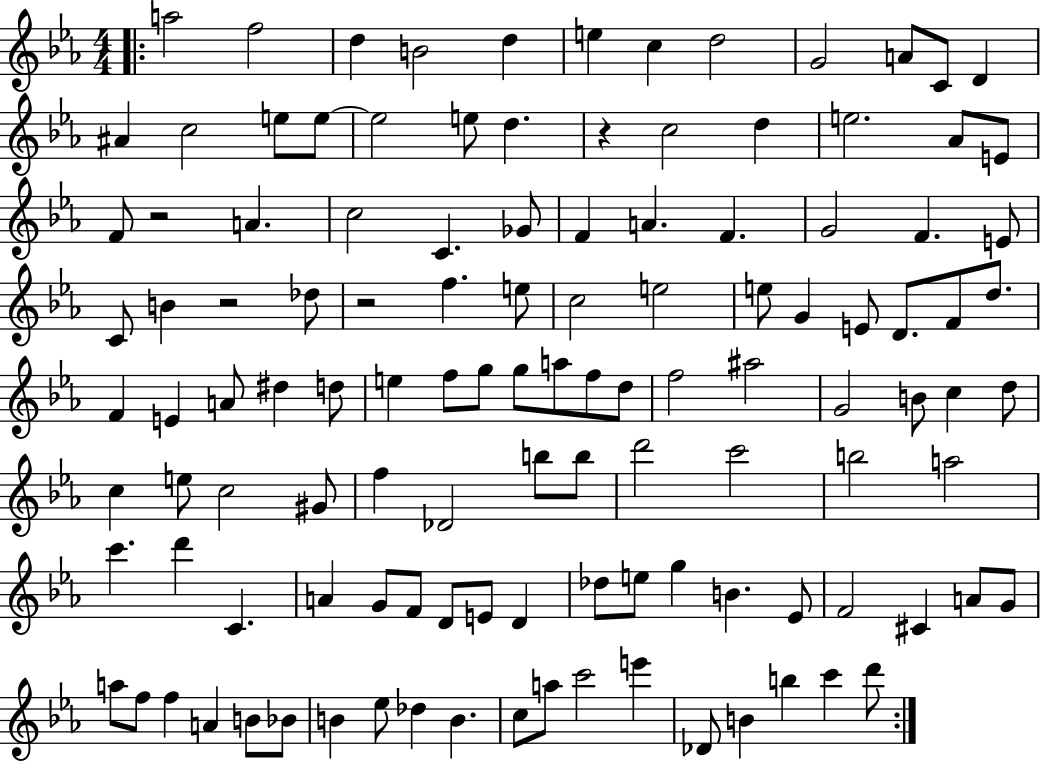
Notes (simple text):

A5/h F5/h D5/q B4/h D5/q E5/q C5/q D5/h G4/h A4/e C4/e D4/q A#4/q C5/h E5/e E5/e E5/h E5/e D5/q. R/q C5/h D5/q E5/h. Ab4/e E4/e F4/e R/h A4/q. C5/h C4/q. Gb4/e F4/q A4/q. F4/q. G4/h F4/q. E4/e C4/e B4/q R/h Db5/e R/h F5/q. E5/e C5/h E5/h E5/e G4/q E4/e D4/e. F4/e D5/e. F4/q E4/q A4/e D#5/q D5/e E5/q F5/e G5/e G5/e A5/e F5/e D5/e F5/h A#5/h G4/h B4/e C5/q D5/e C5/q E5/e C5/h G#4/e F5/q Db4/h B5/e B5/e D6/h C6/h B5/h A5/h C6/q. D6/q C4/q. A4/q G4/e F4/e D4/e E4/e D4/q Db5/e E5/e G5/q B4/q. Eb4/e F4/h C#4/q A4/e G4/e A5/e F5/e F5/q A4/q B4/e Bb4/e B4/q Eb5/e Db5/q B4/q. C5/e A5/e C6/h E6/q Db4/e B4/q B5/q C6/q D6/e